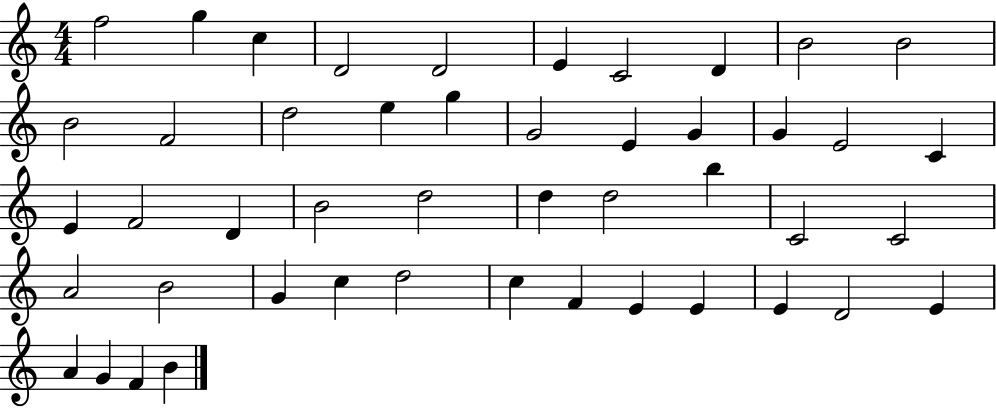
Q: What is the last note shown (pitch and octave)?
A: B4